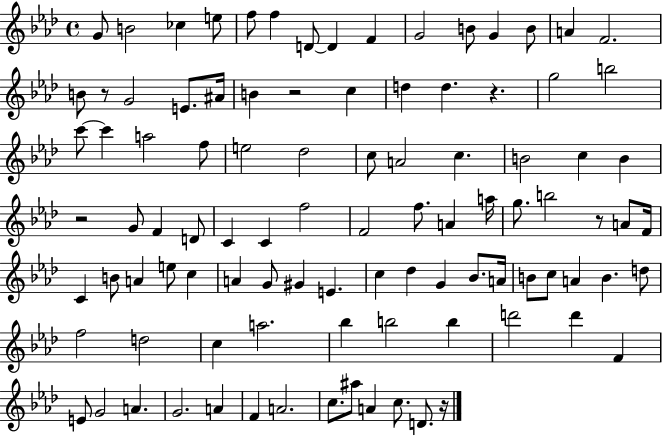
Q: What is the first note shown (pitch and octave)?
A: G4